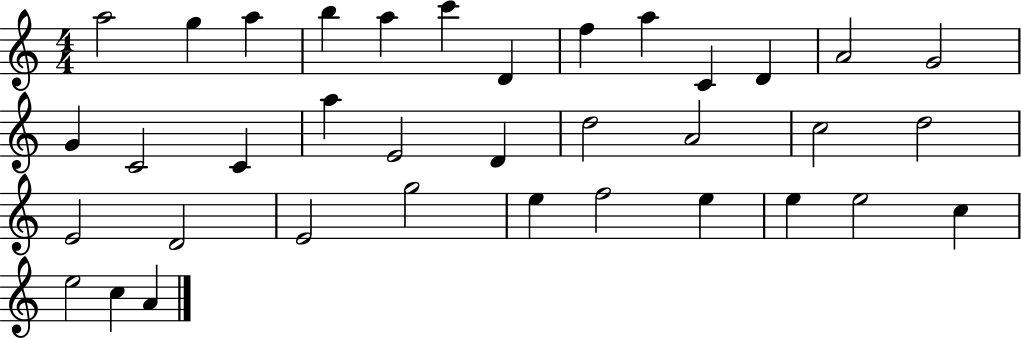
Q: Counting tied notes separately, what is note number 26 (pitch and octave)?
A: E4